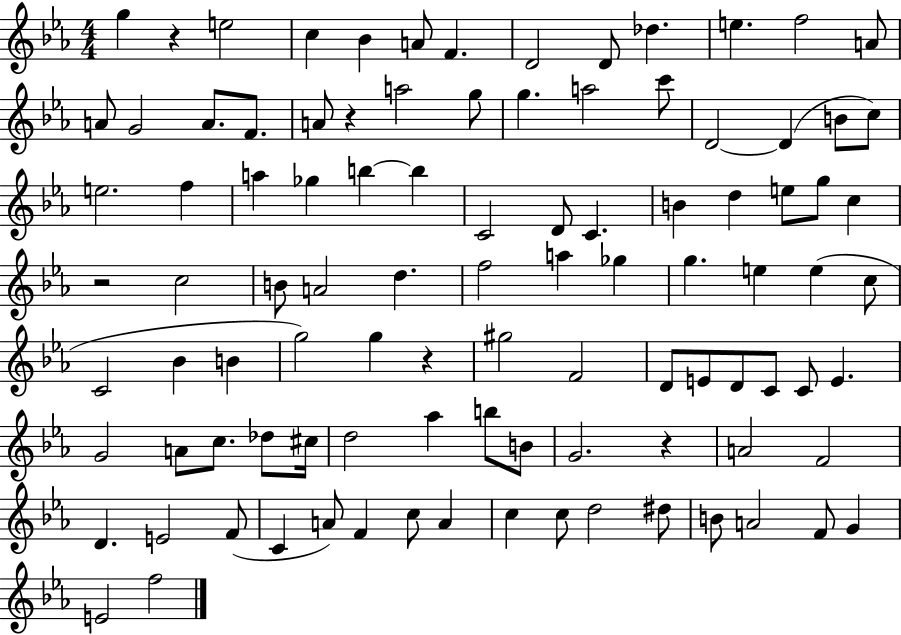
G5/q R/q E5/h C5/q Bb4/q A4/e F4/q. D4/h D4/e Db5/q. E5/q. F5/h A4/e A4/e G4/h A4/e. F4/e. A4/e R/q A5/h G5/e G5/q. A5/h C6/e D4/h D4/q B4/e C5/e E5/h. F5/q A5/q Gb5/q B5/q B5/q C4/h D4/e C4/q. B4/q D5/q E5/e G5/e C5/q R/h C5/h B4/e A4/h D5/q. F5/h A5/q Gb5/q G5/q. E5/q E5/q C5/e C4/h Bb4/q B4/q G5/h G5/q R/q G#5/h F4/h D4/e E4/e D4/e C4/e C4/e E4/q. G4/h A4/e C5/e. Db5/e C#5/s D5/h Ab5/q B5/e B4/e G4/h. R/q A4/h F4/h D4/q. E4/h F4/e C4/q A4/e F4/q C5/e A4/q C5/q C5/e D5/h D#5/e B4/e A4/h F4/e G4/q E4/h F5/h